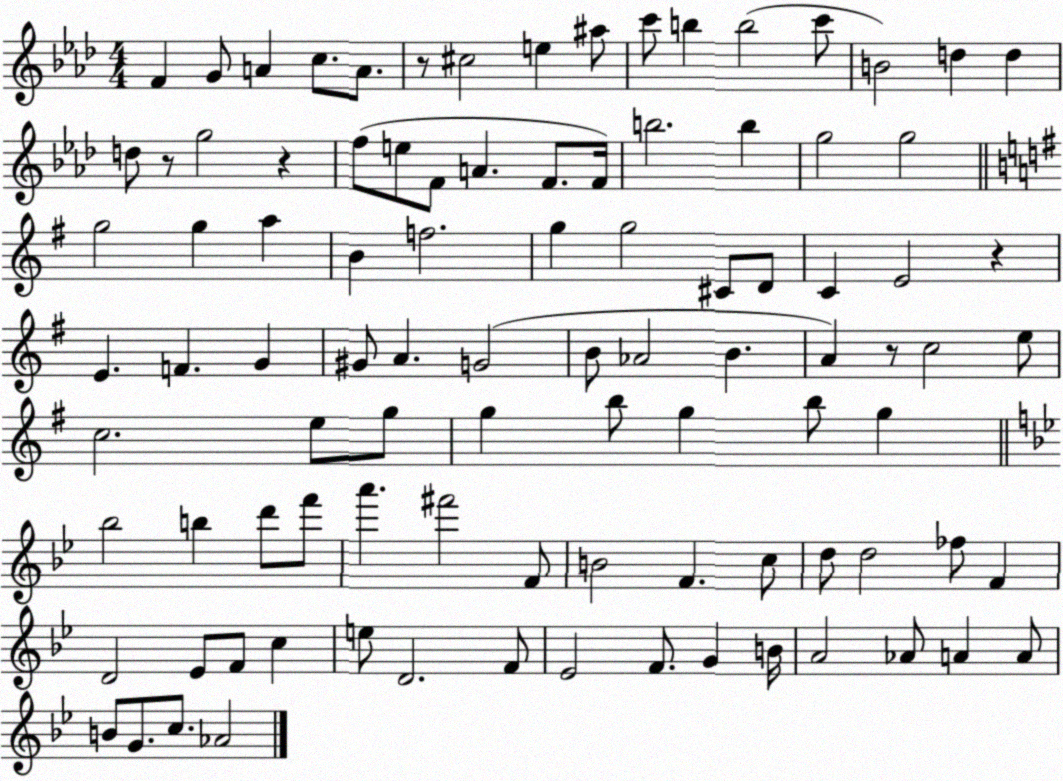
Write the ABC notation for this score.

X:1
T:
M:4/4
L:1/8
K:Ab
F2 G =A2 c3/2 =A3/2 | z ^c4 =e2 ^a | c' =b2 (=b4 c' | =B4) =d2 =d2 |
=d z g4 z2 | (f =e F =A3 F3/2 F/2) | =b6 =b2 | g4 g4 ||
K:Em
g4 g2 a2 | B2 =f6 | g2 g4 ^C D | C2 E4 z2 |
E3 =F3 G2 | ^G A3 (=G4 | B _A4 B3 | A2) z c4 e |
c6 e g | g2 b g2 b g2 ||
K:Bb
b4 =b2 d' f' | a'3 ^f'4 =F | =B4 F3 c | d d4 _f =F2 |
D4 E F c2 | =e D6 F | E4 F3/2 G2 =B/2 | A4 _A =A2 =A |
=B G3/2 c3/2 _A4 |]